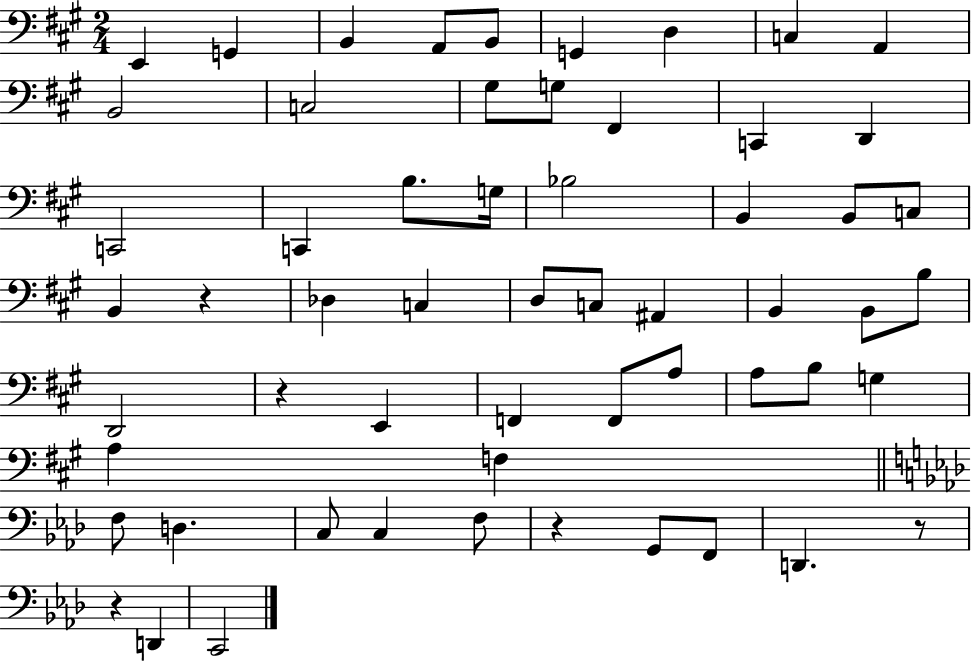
{
  \clef bass
  \numericTimeSignature
  \time 2/4
  \key a \major
  e,4 g,4 | b,4 a,8 b,8 | g,4 d4 | c4 a,4 | \break b,2 | c2 | gis8 g8 fis,4 | c,4 d,4 | \break c,2 | c,4 b8. g16 | bes2 | b,4 b,8 c8 | \break b,4 r4 | des4 c4 | d8 c8 ais,4 | b,4 b,8 b8 | \break d,2 | r4 e,4 | f,4 f,8 a8 | a8 b8 g4 | \break a4 f4 | \bar "||" \break \key aes \major f8 d4. | c8 c4 f8 | r4 g,8 f,8 | d,4. r8 | \break r4 d,4 | c,2 | \bar "|."
}